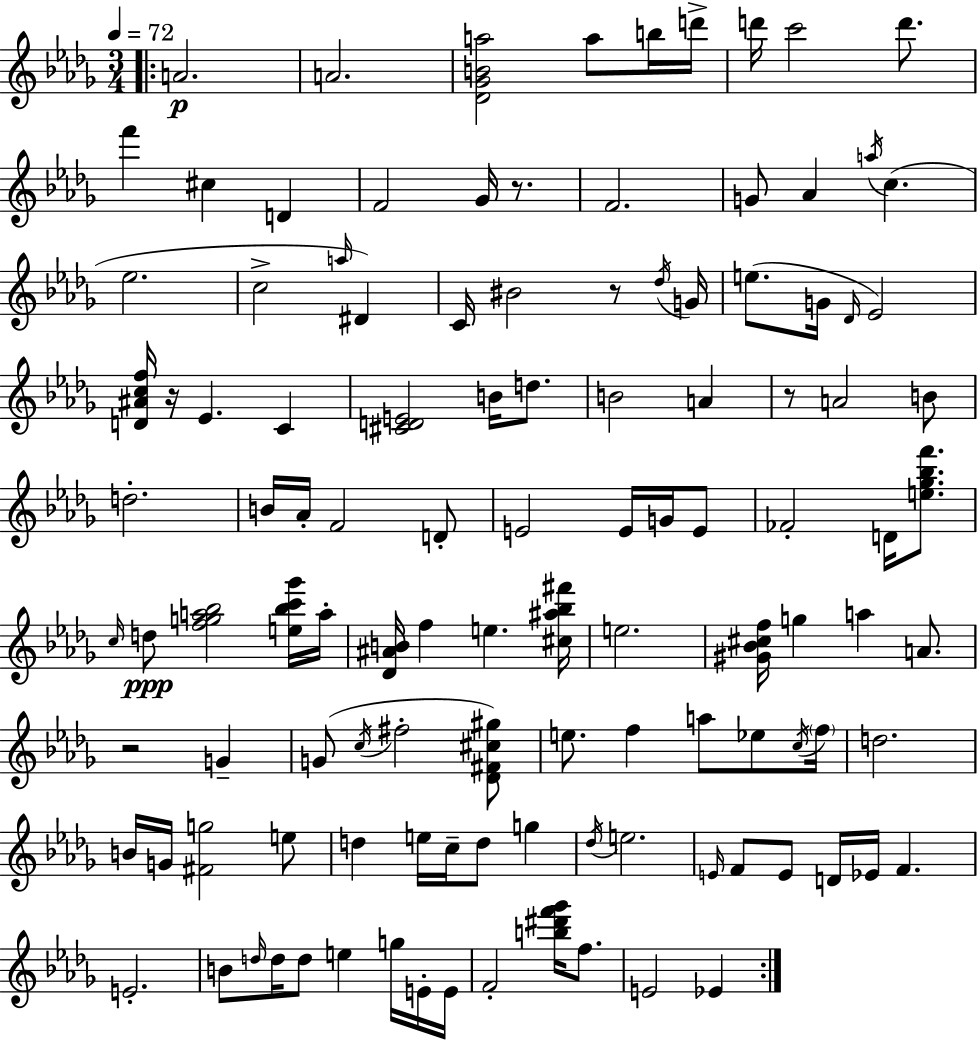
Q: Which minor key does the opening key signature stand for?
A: Bb minor